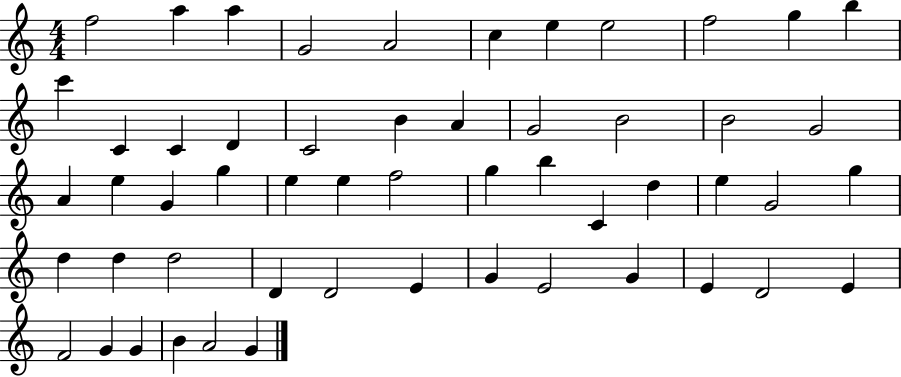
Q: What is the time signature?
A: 4/4